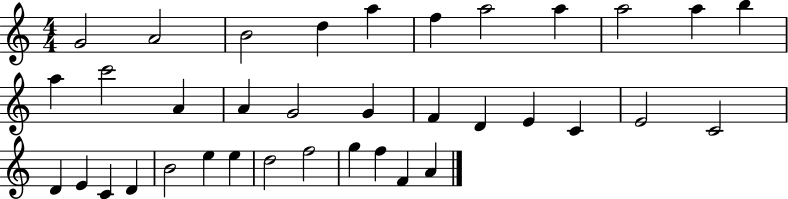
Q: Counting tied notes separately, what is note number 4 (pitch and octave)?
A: D5